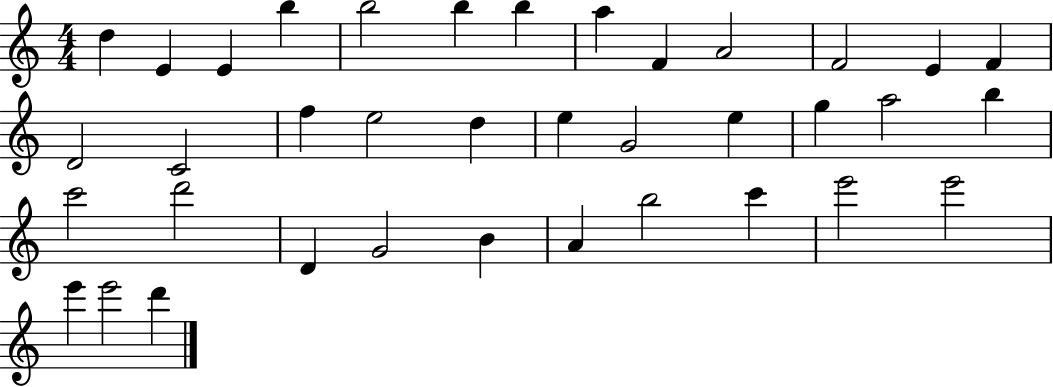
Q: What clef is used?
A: treble